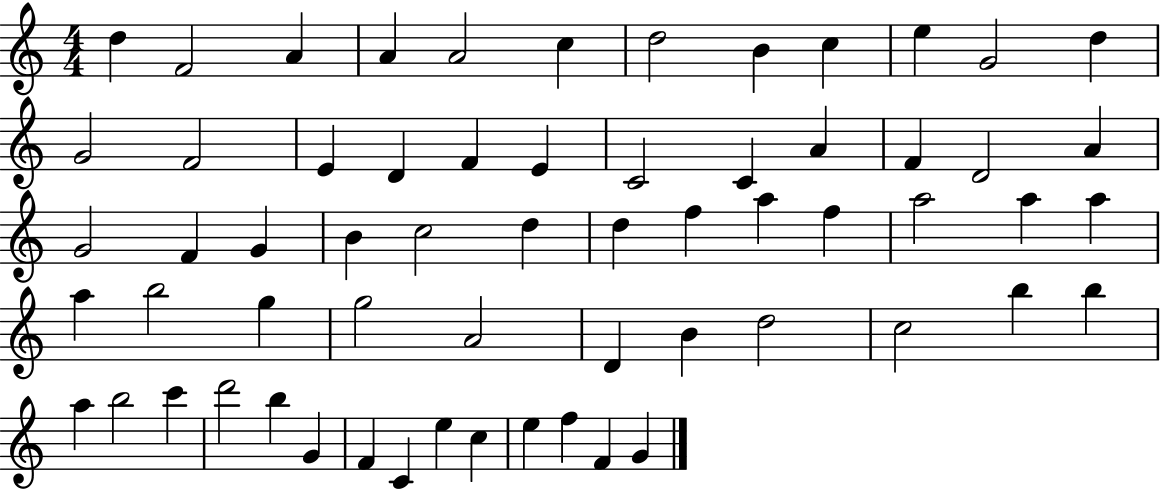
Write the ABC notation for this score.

X:1
T:
M:4/4
L:1/8
K:C
d2 F4 A2 | A2 A4 c2 | d4 B2 c2 | e2 G4 d2 |
G4 F4 | E2 D2 F2 E2 | C4 C2 A2 | F2 D4 A2 |
G4 F2 G2 | B2 c4 d2 | d2 f2 a2 f2 | a4 a2 a2 |
a2 b4 g2 | g4 A4 | D2 B2 d4 | c4 b2 b2 |
a2 b4 c'2 | d'4 b2 G2 | F2 C2 e2 c2 | e2 f2 F2 G2 |]